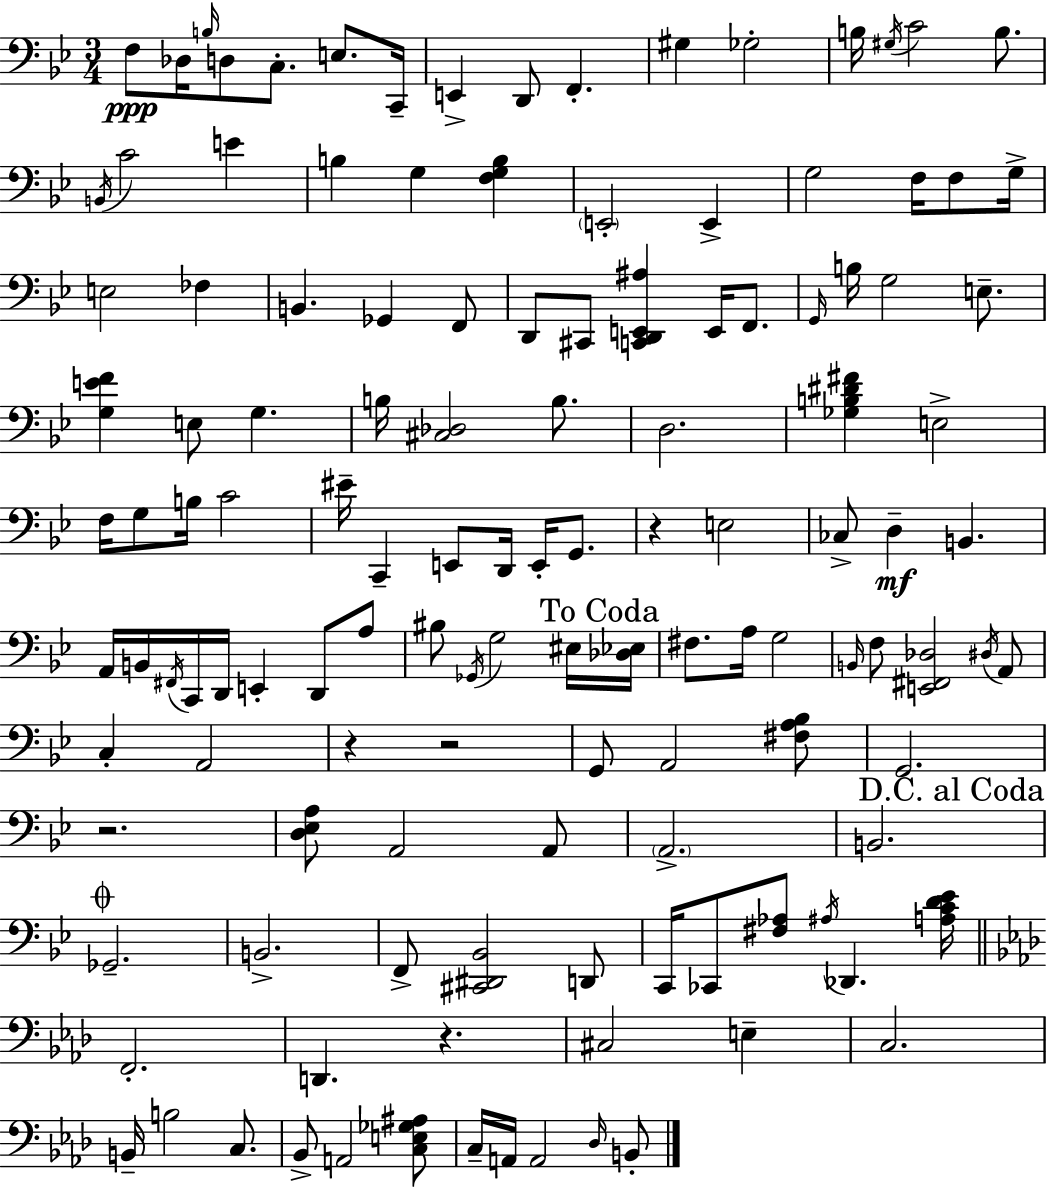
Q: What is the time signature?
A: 3/4